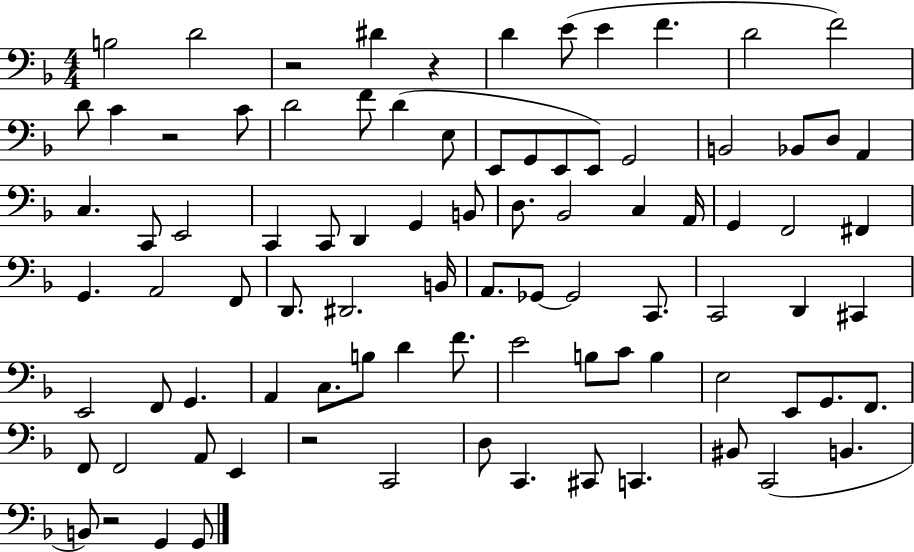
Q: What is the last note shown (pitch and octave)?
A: G2